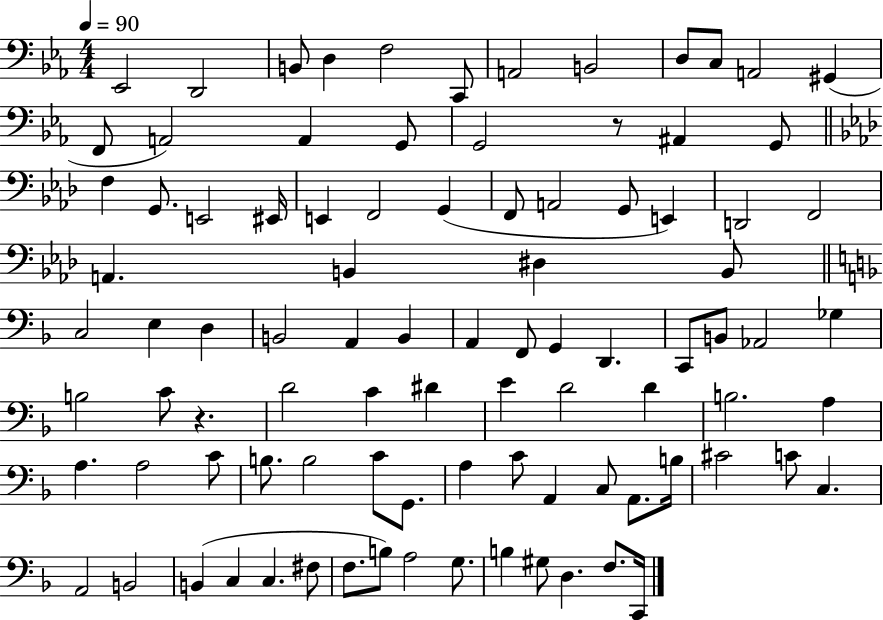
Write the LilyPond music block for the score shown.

{
  \clef bass
  \numericTimeSignature
  \time 4/4
  \key ees \major
  \tempo 4 = 90
  ees,2 d,2 | b,8 d4 f2 c,8 | a,2 b,2 | d8 c8 a,2 gis,4( | \break f,8 a,2) a,4 g,8 | g,2 r8 ais,4 g,8 | \bar "||" \break \key aes \major f4 g,8. e,2 eis,16 | e,4 f,2 g,4( | f,8 a,2 g,8 e,4) | d,2 f,2 | \break a,4. b,4 dis4 b,8 | \bar "||" \break \key f \major c2 e4 d4 | b,2 a,4 b,4 | a,4 f,8 g,4 d,4. | c,8 b,8 aes,2 ges4 | \break b2 c'8 r4. | d'2 c'4 dis'4 | e'4 d'2 d'4 | b2. a4 | \break a4. a2 c'8 | b8. b2 c'8 g,8. | a4 c'8 a,4 c8 a,8. b16 | cis'2 c'8 c4. | \break a,2 b,2 | b,4( c4 c4. fis8 | f8. b8) a2 g8. | b4 gis8 d4. f8. c,16 | \break \bar "|."
}